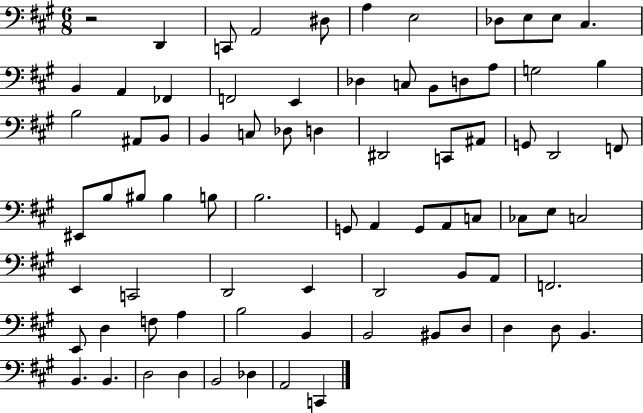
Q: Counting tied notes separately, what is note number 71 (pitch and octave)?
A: B2